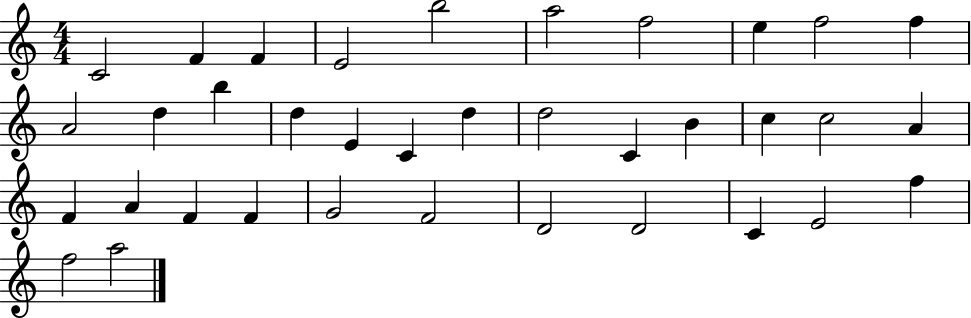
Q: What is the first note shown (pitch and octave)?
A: C4